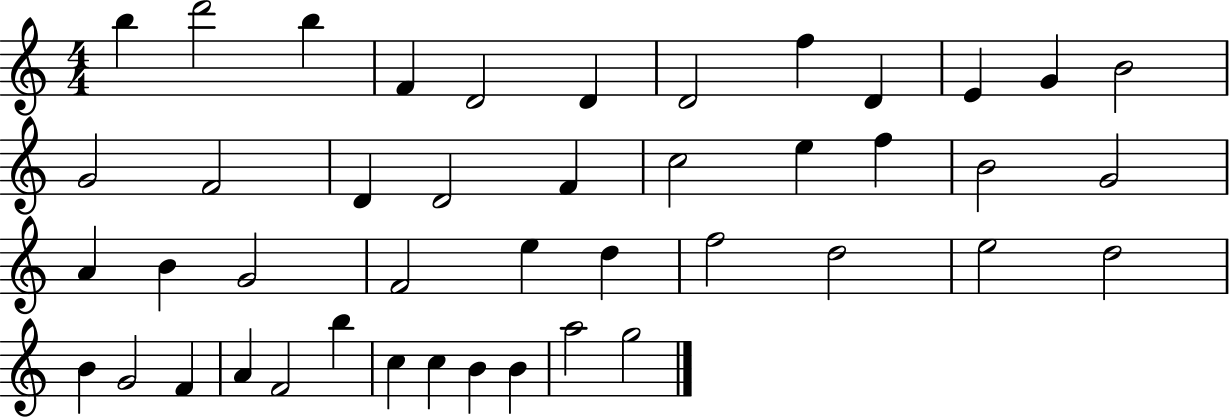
X:1
T:
M:4/4
L:1/8
K:C
b2 d'4 b2 | F2 D4 D2 | D4 f2 D2 | E2 G2 B4 |
G4 F4 | D2 D4 F2 | c4 e2 f2 | B4 G4 |
A2 B2 G4 | F4 e2 d2 | f4 d4 | e4 d4 |
B2 G4 F2 | A2 F4 b2 | c2 c2 B2 B2 | a4 g4 |]